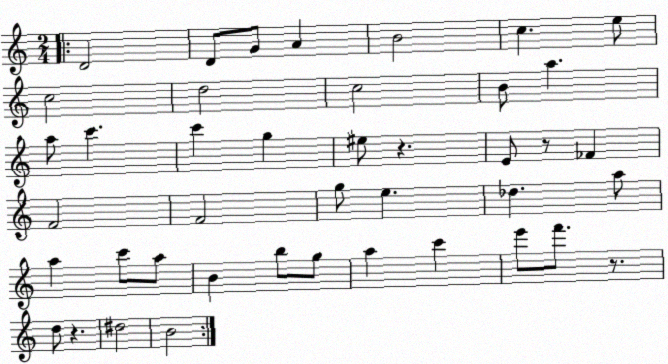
X:1
T:
M:2/4
L:1/8
K:C
|: D4 | D G A2 | B4 | c3 e |
c4 | d4 | c4 | B a3 |
a c'3 | c'2 g2 | ^e z3 | E z _F2 |
F4 | F4 | g e3 | _d3 a |
a2 c' a | B2 b g | a2 c'2 | e' f'3/2 z3/2 |
d z3 | ^d4 | B4 :|